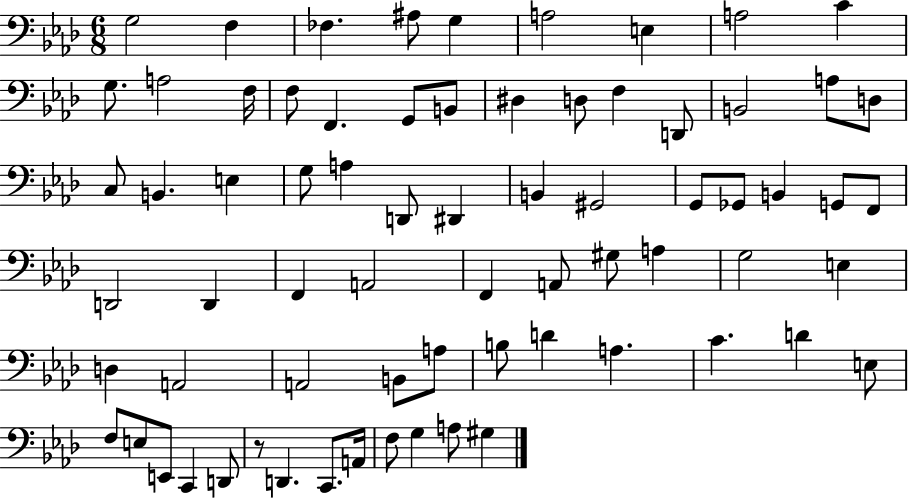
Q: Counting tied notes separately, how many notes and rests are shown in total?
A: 71